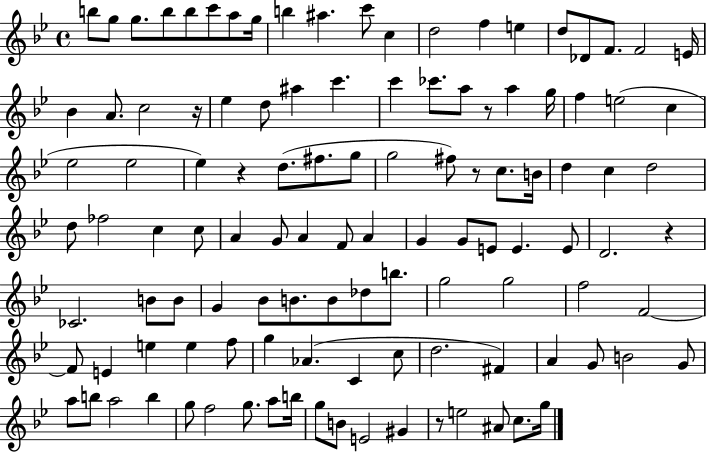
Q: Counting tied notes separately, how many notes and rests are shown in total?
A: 114